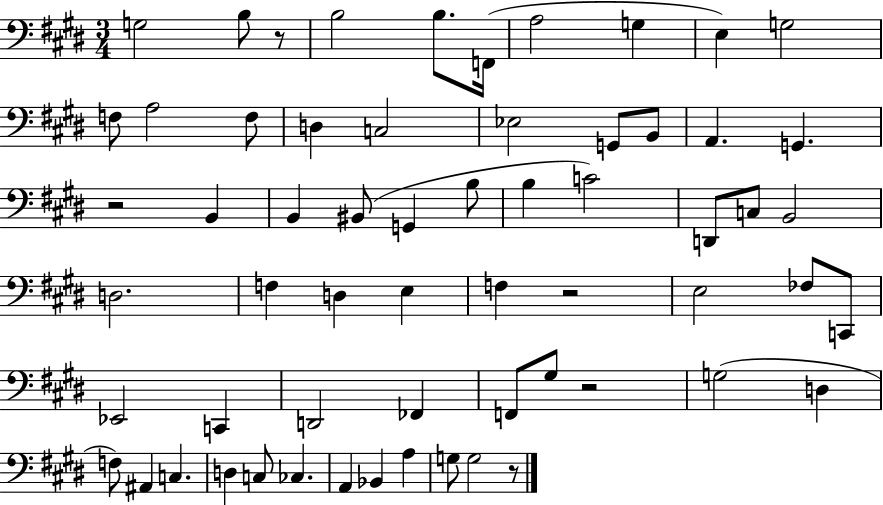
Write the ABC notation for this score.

X:1
T:
M:3/4
L:1/8
K:E clef=bass
=G,4 B, z | B,4 B,3/2 (=F,,/2 | A,4 =G,2 | E,2) =G,4 |
=F, A,4 =F, | =D,2 =C,4 | _E,4 =G,, B,, | A,,3 =G,,3 |
z4 B,,2 | B,,2 (^B,, =G,,2 =B, | B,2 =C4) | =D,, =C, B,,4 |
=D,6 | =F,2 =D,2 E,2 | =F,2 z4 | E,4 _F, =C,, |
_E,,4 =C,,2 | =D,,4 _F,,2 | =F,, G, z4 | (=G,4 =D,2 |
=F,) ^A,,2 =C,3 | =D,2 =C, _C,3 | A,,2 _B,,2 A,2 | =G, =G,4 z |]